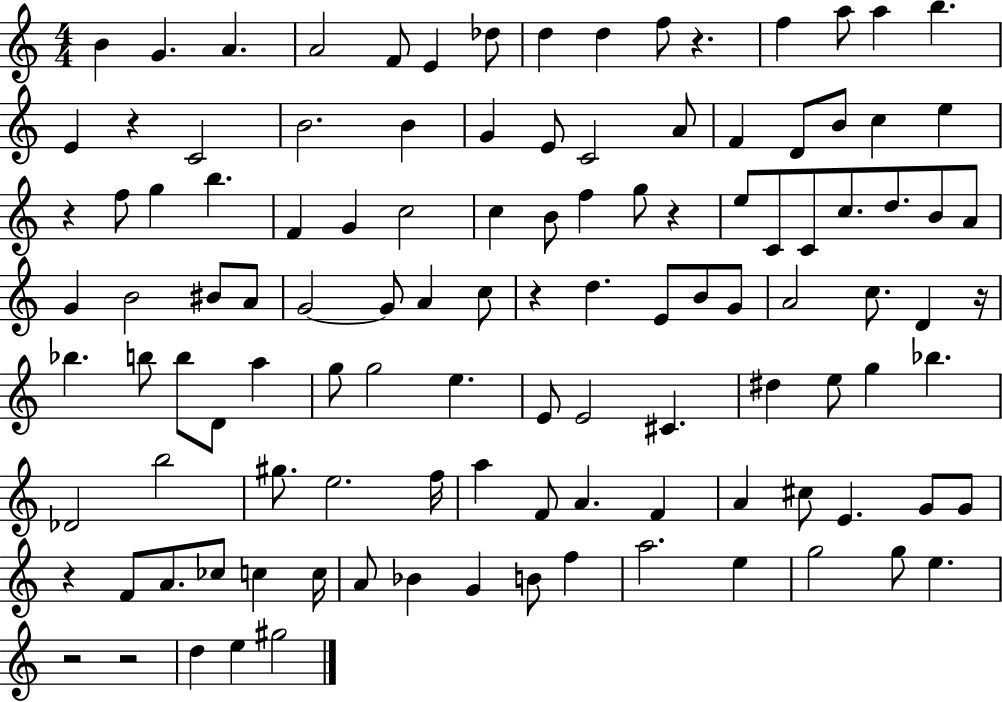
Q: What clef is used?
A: treble